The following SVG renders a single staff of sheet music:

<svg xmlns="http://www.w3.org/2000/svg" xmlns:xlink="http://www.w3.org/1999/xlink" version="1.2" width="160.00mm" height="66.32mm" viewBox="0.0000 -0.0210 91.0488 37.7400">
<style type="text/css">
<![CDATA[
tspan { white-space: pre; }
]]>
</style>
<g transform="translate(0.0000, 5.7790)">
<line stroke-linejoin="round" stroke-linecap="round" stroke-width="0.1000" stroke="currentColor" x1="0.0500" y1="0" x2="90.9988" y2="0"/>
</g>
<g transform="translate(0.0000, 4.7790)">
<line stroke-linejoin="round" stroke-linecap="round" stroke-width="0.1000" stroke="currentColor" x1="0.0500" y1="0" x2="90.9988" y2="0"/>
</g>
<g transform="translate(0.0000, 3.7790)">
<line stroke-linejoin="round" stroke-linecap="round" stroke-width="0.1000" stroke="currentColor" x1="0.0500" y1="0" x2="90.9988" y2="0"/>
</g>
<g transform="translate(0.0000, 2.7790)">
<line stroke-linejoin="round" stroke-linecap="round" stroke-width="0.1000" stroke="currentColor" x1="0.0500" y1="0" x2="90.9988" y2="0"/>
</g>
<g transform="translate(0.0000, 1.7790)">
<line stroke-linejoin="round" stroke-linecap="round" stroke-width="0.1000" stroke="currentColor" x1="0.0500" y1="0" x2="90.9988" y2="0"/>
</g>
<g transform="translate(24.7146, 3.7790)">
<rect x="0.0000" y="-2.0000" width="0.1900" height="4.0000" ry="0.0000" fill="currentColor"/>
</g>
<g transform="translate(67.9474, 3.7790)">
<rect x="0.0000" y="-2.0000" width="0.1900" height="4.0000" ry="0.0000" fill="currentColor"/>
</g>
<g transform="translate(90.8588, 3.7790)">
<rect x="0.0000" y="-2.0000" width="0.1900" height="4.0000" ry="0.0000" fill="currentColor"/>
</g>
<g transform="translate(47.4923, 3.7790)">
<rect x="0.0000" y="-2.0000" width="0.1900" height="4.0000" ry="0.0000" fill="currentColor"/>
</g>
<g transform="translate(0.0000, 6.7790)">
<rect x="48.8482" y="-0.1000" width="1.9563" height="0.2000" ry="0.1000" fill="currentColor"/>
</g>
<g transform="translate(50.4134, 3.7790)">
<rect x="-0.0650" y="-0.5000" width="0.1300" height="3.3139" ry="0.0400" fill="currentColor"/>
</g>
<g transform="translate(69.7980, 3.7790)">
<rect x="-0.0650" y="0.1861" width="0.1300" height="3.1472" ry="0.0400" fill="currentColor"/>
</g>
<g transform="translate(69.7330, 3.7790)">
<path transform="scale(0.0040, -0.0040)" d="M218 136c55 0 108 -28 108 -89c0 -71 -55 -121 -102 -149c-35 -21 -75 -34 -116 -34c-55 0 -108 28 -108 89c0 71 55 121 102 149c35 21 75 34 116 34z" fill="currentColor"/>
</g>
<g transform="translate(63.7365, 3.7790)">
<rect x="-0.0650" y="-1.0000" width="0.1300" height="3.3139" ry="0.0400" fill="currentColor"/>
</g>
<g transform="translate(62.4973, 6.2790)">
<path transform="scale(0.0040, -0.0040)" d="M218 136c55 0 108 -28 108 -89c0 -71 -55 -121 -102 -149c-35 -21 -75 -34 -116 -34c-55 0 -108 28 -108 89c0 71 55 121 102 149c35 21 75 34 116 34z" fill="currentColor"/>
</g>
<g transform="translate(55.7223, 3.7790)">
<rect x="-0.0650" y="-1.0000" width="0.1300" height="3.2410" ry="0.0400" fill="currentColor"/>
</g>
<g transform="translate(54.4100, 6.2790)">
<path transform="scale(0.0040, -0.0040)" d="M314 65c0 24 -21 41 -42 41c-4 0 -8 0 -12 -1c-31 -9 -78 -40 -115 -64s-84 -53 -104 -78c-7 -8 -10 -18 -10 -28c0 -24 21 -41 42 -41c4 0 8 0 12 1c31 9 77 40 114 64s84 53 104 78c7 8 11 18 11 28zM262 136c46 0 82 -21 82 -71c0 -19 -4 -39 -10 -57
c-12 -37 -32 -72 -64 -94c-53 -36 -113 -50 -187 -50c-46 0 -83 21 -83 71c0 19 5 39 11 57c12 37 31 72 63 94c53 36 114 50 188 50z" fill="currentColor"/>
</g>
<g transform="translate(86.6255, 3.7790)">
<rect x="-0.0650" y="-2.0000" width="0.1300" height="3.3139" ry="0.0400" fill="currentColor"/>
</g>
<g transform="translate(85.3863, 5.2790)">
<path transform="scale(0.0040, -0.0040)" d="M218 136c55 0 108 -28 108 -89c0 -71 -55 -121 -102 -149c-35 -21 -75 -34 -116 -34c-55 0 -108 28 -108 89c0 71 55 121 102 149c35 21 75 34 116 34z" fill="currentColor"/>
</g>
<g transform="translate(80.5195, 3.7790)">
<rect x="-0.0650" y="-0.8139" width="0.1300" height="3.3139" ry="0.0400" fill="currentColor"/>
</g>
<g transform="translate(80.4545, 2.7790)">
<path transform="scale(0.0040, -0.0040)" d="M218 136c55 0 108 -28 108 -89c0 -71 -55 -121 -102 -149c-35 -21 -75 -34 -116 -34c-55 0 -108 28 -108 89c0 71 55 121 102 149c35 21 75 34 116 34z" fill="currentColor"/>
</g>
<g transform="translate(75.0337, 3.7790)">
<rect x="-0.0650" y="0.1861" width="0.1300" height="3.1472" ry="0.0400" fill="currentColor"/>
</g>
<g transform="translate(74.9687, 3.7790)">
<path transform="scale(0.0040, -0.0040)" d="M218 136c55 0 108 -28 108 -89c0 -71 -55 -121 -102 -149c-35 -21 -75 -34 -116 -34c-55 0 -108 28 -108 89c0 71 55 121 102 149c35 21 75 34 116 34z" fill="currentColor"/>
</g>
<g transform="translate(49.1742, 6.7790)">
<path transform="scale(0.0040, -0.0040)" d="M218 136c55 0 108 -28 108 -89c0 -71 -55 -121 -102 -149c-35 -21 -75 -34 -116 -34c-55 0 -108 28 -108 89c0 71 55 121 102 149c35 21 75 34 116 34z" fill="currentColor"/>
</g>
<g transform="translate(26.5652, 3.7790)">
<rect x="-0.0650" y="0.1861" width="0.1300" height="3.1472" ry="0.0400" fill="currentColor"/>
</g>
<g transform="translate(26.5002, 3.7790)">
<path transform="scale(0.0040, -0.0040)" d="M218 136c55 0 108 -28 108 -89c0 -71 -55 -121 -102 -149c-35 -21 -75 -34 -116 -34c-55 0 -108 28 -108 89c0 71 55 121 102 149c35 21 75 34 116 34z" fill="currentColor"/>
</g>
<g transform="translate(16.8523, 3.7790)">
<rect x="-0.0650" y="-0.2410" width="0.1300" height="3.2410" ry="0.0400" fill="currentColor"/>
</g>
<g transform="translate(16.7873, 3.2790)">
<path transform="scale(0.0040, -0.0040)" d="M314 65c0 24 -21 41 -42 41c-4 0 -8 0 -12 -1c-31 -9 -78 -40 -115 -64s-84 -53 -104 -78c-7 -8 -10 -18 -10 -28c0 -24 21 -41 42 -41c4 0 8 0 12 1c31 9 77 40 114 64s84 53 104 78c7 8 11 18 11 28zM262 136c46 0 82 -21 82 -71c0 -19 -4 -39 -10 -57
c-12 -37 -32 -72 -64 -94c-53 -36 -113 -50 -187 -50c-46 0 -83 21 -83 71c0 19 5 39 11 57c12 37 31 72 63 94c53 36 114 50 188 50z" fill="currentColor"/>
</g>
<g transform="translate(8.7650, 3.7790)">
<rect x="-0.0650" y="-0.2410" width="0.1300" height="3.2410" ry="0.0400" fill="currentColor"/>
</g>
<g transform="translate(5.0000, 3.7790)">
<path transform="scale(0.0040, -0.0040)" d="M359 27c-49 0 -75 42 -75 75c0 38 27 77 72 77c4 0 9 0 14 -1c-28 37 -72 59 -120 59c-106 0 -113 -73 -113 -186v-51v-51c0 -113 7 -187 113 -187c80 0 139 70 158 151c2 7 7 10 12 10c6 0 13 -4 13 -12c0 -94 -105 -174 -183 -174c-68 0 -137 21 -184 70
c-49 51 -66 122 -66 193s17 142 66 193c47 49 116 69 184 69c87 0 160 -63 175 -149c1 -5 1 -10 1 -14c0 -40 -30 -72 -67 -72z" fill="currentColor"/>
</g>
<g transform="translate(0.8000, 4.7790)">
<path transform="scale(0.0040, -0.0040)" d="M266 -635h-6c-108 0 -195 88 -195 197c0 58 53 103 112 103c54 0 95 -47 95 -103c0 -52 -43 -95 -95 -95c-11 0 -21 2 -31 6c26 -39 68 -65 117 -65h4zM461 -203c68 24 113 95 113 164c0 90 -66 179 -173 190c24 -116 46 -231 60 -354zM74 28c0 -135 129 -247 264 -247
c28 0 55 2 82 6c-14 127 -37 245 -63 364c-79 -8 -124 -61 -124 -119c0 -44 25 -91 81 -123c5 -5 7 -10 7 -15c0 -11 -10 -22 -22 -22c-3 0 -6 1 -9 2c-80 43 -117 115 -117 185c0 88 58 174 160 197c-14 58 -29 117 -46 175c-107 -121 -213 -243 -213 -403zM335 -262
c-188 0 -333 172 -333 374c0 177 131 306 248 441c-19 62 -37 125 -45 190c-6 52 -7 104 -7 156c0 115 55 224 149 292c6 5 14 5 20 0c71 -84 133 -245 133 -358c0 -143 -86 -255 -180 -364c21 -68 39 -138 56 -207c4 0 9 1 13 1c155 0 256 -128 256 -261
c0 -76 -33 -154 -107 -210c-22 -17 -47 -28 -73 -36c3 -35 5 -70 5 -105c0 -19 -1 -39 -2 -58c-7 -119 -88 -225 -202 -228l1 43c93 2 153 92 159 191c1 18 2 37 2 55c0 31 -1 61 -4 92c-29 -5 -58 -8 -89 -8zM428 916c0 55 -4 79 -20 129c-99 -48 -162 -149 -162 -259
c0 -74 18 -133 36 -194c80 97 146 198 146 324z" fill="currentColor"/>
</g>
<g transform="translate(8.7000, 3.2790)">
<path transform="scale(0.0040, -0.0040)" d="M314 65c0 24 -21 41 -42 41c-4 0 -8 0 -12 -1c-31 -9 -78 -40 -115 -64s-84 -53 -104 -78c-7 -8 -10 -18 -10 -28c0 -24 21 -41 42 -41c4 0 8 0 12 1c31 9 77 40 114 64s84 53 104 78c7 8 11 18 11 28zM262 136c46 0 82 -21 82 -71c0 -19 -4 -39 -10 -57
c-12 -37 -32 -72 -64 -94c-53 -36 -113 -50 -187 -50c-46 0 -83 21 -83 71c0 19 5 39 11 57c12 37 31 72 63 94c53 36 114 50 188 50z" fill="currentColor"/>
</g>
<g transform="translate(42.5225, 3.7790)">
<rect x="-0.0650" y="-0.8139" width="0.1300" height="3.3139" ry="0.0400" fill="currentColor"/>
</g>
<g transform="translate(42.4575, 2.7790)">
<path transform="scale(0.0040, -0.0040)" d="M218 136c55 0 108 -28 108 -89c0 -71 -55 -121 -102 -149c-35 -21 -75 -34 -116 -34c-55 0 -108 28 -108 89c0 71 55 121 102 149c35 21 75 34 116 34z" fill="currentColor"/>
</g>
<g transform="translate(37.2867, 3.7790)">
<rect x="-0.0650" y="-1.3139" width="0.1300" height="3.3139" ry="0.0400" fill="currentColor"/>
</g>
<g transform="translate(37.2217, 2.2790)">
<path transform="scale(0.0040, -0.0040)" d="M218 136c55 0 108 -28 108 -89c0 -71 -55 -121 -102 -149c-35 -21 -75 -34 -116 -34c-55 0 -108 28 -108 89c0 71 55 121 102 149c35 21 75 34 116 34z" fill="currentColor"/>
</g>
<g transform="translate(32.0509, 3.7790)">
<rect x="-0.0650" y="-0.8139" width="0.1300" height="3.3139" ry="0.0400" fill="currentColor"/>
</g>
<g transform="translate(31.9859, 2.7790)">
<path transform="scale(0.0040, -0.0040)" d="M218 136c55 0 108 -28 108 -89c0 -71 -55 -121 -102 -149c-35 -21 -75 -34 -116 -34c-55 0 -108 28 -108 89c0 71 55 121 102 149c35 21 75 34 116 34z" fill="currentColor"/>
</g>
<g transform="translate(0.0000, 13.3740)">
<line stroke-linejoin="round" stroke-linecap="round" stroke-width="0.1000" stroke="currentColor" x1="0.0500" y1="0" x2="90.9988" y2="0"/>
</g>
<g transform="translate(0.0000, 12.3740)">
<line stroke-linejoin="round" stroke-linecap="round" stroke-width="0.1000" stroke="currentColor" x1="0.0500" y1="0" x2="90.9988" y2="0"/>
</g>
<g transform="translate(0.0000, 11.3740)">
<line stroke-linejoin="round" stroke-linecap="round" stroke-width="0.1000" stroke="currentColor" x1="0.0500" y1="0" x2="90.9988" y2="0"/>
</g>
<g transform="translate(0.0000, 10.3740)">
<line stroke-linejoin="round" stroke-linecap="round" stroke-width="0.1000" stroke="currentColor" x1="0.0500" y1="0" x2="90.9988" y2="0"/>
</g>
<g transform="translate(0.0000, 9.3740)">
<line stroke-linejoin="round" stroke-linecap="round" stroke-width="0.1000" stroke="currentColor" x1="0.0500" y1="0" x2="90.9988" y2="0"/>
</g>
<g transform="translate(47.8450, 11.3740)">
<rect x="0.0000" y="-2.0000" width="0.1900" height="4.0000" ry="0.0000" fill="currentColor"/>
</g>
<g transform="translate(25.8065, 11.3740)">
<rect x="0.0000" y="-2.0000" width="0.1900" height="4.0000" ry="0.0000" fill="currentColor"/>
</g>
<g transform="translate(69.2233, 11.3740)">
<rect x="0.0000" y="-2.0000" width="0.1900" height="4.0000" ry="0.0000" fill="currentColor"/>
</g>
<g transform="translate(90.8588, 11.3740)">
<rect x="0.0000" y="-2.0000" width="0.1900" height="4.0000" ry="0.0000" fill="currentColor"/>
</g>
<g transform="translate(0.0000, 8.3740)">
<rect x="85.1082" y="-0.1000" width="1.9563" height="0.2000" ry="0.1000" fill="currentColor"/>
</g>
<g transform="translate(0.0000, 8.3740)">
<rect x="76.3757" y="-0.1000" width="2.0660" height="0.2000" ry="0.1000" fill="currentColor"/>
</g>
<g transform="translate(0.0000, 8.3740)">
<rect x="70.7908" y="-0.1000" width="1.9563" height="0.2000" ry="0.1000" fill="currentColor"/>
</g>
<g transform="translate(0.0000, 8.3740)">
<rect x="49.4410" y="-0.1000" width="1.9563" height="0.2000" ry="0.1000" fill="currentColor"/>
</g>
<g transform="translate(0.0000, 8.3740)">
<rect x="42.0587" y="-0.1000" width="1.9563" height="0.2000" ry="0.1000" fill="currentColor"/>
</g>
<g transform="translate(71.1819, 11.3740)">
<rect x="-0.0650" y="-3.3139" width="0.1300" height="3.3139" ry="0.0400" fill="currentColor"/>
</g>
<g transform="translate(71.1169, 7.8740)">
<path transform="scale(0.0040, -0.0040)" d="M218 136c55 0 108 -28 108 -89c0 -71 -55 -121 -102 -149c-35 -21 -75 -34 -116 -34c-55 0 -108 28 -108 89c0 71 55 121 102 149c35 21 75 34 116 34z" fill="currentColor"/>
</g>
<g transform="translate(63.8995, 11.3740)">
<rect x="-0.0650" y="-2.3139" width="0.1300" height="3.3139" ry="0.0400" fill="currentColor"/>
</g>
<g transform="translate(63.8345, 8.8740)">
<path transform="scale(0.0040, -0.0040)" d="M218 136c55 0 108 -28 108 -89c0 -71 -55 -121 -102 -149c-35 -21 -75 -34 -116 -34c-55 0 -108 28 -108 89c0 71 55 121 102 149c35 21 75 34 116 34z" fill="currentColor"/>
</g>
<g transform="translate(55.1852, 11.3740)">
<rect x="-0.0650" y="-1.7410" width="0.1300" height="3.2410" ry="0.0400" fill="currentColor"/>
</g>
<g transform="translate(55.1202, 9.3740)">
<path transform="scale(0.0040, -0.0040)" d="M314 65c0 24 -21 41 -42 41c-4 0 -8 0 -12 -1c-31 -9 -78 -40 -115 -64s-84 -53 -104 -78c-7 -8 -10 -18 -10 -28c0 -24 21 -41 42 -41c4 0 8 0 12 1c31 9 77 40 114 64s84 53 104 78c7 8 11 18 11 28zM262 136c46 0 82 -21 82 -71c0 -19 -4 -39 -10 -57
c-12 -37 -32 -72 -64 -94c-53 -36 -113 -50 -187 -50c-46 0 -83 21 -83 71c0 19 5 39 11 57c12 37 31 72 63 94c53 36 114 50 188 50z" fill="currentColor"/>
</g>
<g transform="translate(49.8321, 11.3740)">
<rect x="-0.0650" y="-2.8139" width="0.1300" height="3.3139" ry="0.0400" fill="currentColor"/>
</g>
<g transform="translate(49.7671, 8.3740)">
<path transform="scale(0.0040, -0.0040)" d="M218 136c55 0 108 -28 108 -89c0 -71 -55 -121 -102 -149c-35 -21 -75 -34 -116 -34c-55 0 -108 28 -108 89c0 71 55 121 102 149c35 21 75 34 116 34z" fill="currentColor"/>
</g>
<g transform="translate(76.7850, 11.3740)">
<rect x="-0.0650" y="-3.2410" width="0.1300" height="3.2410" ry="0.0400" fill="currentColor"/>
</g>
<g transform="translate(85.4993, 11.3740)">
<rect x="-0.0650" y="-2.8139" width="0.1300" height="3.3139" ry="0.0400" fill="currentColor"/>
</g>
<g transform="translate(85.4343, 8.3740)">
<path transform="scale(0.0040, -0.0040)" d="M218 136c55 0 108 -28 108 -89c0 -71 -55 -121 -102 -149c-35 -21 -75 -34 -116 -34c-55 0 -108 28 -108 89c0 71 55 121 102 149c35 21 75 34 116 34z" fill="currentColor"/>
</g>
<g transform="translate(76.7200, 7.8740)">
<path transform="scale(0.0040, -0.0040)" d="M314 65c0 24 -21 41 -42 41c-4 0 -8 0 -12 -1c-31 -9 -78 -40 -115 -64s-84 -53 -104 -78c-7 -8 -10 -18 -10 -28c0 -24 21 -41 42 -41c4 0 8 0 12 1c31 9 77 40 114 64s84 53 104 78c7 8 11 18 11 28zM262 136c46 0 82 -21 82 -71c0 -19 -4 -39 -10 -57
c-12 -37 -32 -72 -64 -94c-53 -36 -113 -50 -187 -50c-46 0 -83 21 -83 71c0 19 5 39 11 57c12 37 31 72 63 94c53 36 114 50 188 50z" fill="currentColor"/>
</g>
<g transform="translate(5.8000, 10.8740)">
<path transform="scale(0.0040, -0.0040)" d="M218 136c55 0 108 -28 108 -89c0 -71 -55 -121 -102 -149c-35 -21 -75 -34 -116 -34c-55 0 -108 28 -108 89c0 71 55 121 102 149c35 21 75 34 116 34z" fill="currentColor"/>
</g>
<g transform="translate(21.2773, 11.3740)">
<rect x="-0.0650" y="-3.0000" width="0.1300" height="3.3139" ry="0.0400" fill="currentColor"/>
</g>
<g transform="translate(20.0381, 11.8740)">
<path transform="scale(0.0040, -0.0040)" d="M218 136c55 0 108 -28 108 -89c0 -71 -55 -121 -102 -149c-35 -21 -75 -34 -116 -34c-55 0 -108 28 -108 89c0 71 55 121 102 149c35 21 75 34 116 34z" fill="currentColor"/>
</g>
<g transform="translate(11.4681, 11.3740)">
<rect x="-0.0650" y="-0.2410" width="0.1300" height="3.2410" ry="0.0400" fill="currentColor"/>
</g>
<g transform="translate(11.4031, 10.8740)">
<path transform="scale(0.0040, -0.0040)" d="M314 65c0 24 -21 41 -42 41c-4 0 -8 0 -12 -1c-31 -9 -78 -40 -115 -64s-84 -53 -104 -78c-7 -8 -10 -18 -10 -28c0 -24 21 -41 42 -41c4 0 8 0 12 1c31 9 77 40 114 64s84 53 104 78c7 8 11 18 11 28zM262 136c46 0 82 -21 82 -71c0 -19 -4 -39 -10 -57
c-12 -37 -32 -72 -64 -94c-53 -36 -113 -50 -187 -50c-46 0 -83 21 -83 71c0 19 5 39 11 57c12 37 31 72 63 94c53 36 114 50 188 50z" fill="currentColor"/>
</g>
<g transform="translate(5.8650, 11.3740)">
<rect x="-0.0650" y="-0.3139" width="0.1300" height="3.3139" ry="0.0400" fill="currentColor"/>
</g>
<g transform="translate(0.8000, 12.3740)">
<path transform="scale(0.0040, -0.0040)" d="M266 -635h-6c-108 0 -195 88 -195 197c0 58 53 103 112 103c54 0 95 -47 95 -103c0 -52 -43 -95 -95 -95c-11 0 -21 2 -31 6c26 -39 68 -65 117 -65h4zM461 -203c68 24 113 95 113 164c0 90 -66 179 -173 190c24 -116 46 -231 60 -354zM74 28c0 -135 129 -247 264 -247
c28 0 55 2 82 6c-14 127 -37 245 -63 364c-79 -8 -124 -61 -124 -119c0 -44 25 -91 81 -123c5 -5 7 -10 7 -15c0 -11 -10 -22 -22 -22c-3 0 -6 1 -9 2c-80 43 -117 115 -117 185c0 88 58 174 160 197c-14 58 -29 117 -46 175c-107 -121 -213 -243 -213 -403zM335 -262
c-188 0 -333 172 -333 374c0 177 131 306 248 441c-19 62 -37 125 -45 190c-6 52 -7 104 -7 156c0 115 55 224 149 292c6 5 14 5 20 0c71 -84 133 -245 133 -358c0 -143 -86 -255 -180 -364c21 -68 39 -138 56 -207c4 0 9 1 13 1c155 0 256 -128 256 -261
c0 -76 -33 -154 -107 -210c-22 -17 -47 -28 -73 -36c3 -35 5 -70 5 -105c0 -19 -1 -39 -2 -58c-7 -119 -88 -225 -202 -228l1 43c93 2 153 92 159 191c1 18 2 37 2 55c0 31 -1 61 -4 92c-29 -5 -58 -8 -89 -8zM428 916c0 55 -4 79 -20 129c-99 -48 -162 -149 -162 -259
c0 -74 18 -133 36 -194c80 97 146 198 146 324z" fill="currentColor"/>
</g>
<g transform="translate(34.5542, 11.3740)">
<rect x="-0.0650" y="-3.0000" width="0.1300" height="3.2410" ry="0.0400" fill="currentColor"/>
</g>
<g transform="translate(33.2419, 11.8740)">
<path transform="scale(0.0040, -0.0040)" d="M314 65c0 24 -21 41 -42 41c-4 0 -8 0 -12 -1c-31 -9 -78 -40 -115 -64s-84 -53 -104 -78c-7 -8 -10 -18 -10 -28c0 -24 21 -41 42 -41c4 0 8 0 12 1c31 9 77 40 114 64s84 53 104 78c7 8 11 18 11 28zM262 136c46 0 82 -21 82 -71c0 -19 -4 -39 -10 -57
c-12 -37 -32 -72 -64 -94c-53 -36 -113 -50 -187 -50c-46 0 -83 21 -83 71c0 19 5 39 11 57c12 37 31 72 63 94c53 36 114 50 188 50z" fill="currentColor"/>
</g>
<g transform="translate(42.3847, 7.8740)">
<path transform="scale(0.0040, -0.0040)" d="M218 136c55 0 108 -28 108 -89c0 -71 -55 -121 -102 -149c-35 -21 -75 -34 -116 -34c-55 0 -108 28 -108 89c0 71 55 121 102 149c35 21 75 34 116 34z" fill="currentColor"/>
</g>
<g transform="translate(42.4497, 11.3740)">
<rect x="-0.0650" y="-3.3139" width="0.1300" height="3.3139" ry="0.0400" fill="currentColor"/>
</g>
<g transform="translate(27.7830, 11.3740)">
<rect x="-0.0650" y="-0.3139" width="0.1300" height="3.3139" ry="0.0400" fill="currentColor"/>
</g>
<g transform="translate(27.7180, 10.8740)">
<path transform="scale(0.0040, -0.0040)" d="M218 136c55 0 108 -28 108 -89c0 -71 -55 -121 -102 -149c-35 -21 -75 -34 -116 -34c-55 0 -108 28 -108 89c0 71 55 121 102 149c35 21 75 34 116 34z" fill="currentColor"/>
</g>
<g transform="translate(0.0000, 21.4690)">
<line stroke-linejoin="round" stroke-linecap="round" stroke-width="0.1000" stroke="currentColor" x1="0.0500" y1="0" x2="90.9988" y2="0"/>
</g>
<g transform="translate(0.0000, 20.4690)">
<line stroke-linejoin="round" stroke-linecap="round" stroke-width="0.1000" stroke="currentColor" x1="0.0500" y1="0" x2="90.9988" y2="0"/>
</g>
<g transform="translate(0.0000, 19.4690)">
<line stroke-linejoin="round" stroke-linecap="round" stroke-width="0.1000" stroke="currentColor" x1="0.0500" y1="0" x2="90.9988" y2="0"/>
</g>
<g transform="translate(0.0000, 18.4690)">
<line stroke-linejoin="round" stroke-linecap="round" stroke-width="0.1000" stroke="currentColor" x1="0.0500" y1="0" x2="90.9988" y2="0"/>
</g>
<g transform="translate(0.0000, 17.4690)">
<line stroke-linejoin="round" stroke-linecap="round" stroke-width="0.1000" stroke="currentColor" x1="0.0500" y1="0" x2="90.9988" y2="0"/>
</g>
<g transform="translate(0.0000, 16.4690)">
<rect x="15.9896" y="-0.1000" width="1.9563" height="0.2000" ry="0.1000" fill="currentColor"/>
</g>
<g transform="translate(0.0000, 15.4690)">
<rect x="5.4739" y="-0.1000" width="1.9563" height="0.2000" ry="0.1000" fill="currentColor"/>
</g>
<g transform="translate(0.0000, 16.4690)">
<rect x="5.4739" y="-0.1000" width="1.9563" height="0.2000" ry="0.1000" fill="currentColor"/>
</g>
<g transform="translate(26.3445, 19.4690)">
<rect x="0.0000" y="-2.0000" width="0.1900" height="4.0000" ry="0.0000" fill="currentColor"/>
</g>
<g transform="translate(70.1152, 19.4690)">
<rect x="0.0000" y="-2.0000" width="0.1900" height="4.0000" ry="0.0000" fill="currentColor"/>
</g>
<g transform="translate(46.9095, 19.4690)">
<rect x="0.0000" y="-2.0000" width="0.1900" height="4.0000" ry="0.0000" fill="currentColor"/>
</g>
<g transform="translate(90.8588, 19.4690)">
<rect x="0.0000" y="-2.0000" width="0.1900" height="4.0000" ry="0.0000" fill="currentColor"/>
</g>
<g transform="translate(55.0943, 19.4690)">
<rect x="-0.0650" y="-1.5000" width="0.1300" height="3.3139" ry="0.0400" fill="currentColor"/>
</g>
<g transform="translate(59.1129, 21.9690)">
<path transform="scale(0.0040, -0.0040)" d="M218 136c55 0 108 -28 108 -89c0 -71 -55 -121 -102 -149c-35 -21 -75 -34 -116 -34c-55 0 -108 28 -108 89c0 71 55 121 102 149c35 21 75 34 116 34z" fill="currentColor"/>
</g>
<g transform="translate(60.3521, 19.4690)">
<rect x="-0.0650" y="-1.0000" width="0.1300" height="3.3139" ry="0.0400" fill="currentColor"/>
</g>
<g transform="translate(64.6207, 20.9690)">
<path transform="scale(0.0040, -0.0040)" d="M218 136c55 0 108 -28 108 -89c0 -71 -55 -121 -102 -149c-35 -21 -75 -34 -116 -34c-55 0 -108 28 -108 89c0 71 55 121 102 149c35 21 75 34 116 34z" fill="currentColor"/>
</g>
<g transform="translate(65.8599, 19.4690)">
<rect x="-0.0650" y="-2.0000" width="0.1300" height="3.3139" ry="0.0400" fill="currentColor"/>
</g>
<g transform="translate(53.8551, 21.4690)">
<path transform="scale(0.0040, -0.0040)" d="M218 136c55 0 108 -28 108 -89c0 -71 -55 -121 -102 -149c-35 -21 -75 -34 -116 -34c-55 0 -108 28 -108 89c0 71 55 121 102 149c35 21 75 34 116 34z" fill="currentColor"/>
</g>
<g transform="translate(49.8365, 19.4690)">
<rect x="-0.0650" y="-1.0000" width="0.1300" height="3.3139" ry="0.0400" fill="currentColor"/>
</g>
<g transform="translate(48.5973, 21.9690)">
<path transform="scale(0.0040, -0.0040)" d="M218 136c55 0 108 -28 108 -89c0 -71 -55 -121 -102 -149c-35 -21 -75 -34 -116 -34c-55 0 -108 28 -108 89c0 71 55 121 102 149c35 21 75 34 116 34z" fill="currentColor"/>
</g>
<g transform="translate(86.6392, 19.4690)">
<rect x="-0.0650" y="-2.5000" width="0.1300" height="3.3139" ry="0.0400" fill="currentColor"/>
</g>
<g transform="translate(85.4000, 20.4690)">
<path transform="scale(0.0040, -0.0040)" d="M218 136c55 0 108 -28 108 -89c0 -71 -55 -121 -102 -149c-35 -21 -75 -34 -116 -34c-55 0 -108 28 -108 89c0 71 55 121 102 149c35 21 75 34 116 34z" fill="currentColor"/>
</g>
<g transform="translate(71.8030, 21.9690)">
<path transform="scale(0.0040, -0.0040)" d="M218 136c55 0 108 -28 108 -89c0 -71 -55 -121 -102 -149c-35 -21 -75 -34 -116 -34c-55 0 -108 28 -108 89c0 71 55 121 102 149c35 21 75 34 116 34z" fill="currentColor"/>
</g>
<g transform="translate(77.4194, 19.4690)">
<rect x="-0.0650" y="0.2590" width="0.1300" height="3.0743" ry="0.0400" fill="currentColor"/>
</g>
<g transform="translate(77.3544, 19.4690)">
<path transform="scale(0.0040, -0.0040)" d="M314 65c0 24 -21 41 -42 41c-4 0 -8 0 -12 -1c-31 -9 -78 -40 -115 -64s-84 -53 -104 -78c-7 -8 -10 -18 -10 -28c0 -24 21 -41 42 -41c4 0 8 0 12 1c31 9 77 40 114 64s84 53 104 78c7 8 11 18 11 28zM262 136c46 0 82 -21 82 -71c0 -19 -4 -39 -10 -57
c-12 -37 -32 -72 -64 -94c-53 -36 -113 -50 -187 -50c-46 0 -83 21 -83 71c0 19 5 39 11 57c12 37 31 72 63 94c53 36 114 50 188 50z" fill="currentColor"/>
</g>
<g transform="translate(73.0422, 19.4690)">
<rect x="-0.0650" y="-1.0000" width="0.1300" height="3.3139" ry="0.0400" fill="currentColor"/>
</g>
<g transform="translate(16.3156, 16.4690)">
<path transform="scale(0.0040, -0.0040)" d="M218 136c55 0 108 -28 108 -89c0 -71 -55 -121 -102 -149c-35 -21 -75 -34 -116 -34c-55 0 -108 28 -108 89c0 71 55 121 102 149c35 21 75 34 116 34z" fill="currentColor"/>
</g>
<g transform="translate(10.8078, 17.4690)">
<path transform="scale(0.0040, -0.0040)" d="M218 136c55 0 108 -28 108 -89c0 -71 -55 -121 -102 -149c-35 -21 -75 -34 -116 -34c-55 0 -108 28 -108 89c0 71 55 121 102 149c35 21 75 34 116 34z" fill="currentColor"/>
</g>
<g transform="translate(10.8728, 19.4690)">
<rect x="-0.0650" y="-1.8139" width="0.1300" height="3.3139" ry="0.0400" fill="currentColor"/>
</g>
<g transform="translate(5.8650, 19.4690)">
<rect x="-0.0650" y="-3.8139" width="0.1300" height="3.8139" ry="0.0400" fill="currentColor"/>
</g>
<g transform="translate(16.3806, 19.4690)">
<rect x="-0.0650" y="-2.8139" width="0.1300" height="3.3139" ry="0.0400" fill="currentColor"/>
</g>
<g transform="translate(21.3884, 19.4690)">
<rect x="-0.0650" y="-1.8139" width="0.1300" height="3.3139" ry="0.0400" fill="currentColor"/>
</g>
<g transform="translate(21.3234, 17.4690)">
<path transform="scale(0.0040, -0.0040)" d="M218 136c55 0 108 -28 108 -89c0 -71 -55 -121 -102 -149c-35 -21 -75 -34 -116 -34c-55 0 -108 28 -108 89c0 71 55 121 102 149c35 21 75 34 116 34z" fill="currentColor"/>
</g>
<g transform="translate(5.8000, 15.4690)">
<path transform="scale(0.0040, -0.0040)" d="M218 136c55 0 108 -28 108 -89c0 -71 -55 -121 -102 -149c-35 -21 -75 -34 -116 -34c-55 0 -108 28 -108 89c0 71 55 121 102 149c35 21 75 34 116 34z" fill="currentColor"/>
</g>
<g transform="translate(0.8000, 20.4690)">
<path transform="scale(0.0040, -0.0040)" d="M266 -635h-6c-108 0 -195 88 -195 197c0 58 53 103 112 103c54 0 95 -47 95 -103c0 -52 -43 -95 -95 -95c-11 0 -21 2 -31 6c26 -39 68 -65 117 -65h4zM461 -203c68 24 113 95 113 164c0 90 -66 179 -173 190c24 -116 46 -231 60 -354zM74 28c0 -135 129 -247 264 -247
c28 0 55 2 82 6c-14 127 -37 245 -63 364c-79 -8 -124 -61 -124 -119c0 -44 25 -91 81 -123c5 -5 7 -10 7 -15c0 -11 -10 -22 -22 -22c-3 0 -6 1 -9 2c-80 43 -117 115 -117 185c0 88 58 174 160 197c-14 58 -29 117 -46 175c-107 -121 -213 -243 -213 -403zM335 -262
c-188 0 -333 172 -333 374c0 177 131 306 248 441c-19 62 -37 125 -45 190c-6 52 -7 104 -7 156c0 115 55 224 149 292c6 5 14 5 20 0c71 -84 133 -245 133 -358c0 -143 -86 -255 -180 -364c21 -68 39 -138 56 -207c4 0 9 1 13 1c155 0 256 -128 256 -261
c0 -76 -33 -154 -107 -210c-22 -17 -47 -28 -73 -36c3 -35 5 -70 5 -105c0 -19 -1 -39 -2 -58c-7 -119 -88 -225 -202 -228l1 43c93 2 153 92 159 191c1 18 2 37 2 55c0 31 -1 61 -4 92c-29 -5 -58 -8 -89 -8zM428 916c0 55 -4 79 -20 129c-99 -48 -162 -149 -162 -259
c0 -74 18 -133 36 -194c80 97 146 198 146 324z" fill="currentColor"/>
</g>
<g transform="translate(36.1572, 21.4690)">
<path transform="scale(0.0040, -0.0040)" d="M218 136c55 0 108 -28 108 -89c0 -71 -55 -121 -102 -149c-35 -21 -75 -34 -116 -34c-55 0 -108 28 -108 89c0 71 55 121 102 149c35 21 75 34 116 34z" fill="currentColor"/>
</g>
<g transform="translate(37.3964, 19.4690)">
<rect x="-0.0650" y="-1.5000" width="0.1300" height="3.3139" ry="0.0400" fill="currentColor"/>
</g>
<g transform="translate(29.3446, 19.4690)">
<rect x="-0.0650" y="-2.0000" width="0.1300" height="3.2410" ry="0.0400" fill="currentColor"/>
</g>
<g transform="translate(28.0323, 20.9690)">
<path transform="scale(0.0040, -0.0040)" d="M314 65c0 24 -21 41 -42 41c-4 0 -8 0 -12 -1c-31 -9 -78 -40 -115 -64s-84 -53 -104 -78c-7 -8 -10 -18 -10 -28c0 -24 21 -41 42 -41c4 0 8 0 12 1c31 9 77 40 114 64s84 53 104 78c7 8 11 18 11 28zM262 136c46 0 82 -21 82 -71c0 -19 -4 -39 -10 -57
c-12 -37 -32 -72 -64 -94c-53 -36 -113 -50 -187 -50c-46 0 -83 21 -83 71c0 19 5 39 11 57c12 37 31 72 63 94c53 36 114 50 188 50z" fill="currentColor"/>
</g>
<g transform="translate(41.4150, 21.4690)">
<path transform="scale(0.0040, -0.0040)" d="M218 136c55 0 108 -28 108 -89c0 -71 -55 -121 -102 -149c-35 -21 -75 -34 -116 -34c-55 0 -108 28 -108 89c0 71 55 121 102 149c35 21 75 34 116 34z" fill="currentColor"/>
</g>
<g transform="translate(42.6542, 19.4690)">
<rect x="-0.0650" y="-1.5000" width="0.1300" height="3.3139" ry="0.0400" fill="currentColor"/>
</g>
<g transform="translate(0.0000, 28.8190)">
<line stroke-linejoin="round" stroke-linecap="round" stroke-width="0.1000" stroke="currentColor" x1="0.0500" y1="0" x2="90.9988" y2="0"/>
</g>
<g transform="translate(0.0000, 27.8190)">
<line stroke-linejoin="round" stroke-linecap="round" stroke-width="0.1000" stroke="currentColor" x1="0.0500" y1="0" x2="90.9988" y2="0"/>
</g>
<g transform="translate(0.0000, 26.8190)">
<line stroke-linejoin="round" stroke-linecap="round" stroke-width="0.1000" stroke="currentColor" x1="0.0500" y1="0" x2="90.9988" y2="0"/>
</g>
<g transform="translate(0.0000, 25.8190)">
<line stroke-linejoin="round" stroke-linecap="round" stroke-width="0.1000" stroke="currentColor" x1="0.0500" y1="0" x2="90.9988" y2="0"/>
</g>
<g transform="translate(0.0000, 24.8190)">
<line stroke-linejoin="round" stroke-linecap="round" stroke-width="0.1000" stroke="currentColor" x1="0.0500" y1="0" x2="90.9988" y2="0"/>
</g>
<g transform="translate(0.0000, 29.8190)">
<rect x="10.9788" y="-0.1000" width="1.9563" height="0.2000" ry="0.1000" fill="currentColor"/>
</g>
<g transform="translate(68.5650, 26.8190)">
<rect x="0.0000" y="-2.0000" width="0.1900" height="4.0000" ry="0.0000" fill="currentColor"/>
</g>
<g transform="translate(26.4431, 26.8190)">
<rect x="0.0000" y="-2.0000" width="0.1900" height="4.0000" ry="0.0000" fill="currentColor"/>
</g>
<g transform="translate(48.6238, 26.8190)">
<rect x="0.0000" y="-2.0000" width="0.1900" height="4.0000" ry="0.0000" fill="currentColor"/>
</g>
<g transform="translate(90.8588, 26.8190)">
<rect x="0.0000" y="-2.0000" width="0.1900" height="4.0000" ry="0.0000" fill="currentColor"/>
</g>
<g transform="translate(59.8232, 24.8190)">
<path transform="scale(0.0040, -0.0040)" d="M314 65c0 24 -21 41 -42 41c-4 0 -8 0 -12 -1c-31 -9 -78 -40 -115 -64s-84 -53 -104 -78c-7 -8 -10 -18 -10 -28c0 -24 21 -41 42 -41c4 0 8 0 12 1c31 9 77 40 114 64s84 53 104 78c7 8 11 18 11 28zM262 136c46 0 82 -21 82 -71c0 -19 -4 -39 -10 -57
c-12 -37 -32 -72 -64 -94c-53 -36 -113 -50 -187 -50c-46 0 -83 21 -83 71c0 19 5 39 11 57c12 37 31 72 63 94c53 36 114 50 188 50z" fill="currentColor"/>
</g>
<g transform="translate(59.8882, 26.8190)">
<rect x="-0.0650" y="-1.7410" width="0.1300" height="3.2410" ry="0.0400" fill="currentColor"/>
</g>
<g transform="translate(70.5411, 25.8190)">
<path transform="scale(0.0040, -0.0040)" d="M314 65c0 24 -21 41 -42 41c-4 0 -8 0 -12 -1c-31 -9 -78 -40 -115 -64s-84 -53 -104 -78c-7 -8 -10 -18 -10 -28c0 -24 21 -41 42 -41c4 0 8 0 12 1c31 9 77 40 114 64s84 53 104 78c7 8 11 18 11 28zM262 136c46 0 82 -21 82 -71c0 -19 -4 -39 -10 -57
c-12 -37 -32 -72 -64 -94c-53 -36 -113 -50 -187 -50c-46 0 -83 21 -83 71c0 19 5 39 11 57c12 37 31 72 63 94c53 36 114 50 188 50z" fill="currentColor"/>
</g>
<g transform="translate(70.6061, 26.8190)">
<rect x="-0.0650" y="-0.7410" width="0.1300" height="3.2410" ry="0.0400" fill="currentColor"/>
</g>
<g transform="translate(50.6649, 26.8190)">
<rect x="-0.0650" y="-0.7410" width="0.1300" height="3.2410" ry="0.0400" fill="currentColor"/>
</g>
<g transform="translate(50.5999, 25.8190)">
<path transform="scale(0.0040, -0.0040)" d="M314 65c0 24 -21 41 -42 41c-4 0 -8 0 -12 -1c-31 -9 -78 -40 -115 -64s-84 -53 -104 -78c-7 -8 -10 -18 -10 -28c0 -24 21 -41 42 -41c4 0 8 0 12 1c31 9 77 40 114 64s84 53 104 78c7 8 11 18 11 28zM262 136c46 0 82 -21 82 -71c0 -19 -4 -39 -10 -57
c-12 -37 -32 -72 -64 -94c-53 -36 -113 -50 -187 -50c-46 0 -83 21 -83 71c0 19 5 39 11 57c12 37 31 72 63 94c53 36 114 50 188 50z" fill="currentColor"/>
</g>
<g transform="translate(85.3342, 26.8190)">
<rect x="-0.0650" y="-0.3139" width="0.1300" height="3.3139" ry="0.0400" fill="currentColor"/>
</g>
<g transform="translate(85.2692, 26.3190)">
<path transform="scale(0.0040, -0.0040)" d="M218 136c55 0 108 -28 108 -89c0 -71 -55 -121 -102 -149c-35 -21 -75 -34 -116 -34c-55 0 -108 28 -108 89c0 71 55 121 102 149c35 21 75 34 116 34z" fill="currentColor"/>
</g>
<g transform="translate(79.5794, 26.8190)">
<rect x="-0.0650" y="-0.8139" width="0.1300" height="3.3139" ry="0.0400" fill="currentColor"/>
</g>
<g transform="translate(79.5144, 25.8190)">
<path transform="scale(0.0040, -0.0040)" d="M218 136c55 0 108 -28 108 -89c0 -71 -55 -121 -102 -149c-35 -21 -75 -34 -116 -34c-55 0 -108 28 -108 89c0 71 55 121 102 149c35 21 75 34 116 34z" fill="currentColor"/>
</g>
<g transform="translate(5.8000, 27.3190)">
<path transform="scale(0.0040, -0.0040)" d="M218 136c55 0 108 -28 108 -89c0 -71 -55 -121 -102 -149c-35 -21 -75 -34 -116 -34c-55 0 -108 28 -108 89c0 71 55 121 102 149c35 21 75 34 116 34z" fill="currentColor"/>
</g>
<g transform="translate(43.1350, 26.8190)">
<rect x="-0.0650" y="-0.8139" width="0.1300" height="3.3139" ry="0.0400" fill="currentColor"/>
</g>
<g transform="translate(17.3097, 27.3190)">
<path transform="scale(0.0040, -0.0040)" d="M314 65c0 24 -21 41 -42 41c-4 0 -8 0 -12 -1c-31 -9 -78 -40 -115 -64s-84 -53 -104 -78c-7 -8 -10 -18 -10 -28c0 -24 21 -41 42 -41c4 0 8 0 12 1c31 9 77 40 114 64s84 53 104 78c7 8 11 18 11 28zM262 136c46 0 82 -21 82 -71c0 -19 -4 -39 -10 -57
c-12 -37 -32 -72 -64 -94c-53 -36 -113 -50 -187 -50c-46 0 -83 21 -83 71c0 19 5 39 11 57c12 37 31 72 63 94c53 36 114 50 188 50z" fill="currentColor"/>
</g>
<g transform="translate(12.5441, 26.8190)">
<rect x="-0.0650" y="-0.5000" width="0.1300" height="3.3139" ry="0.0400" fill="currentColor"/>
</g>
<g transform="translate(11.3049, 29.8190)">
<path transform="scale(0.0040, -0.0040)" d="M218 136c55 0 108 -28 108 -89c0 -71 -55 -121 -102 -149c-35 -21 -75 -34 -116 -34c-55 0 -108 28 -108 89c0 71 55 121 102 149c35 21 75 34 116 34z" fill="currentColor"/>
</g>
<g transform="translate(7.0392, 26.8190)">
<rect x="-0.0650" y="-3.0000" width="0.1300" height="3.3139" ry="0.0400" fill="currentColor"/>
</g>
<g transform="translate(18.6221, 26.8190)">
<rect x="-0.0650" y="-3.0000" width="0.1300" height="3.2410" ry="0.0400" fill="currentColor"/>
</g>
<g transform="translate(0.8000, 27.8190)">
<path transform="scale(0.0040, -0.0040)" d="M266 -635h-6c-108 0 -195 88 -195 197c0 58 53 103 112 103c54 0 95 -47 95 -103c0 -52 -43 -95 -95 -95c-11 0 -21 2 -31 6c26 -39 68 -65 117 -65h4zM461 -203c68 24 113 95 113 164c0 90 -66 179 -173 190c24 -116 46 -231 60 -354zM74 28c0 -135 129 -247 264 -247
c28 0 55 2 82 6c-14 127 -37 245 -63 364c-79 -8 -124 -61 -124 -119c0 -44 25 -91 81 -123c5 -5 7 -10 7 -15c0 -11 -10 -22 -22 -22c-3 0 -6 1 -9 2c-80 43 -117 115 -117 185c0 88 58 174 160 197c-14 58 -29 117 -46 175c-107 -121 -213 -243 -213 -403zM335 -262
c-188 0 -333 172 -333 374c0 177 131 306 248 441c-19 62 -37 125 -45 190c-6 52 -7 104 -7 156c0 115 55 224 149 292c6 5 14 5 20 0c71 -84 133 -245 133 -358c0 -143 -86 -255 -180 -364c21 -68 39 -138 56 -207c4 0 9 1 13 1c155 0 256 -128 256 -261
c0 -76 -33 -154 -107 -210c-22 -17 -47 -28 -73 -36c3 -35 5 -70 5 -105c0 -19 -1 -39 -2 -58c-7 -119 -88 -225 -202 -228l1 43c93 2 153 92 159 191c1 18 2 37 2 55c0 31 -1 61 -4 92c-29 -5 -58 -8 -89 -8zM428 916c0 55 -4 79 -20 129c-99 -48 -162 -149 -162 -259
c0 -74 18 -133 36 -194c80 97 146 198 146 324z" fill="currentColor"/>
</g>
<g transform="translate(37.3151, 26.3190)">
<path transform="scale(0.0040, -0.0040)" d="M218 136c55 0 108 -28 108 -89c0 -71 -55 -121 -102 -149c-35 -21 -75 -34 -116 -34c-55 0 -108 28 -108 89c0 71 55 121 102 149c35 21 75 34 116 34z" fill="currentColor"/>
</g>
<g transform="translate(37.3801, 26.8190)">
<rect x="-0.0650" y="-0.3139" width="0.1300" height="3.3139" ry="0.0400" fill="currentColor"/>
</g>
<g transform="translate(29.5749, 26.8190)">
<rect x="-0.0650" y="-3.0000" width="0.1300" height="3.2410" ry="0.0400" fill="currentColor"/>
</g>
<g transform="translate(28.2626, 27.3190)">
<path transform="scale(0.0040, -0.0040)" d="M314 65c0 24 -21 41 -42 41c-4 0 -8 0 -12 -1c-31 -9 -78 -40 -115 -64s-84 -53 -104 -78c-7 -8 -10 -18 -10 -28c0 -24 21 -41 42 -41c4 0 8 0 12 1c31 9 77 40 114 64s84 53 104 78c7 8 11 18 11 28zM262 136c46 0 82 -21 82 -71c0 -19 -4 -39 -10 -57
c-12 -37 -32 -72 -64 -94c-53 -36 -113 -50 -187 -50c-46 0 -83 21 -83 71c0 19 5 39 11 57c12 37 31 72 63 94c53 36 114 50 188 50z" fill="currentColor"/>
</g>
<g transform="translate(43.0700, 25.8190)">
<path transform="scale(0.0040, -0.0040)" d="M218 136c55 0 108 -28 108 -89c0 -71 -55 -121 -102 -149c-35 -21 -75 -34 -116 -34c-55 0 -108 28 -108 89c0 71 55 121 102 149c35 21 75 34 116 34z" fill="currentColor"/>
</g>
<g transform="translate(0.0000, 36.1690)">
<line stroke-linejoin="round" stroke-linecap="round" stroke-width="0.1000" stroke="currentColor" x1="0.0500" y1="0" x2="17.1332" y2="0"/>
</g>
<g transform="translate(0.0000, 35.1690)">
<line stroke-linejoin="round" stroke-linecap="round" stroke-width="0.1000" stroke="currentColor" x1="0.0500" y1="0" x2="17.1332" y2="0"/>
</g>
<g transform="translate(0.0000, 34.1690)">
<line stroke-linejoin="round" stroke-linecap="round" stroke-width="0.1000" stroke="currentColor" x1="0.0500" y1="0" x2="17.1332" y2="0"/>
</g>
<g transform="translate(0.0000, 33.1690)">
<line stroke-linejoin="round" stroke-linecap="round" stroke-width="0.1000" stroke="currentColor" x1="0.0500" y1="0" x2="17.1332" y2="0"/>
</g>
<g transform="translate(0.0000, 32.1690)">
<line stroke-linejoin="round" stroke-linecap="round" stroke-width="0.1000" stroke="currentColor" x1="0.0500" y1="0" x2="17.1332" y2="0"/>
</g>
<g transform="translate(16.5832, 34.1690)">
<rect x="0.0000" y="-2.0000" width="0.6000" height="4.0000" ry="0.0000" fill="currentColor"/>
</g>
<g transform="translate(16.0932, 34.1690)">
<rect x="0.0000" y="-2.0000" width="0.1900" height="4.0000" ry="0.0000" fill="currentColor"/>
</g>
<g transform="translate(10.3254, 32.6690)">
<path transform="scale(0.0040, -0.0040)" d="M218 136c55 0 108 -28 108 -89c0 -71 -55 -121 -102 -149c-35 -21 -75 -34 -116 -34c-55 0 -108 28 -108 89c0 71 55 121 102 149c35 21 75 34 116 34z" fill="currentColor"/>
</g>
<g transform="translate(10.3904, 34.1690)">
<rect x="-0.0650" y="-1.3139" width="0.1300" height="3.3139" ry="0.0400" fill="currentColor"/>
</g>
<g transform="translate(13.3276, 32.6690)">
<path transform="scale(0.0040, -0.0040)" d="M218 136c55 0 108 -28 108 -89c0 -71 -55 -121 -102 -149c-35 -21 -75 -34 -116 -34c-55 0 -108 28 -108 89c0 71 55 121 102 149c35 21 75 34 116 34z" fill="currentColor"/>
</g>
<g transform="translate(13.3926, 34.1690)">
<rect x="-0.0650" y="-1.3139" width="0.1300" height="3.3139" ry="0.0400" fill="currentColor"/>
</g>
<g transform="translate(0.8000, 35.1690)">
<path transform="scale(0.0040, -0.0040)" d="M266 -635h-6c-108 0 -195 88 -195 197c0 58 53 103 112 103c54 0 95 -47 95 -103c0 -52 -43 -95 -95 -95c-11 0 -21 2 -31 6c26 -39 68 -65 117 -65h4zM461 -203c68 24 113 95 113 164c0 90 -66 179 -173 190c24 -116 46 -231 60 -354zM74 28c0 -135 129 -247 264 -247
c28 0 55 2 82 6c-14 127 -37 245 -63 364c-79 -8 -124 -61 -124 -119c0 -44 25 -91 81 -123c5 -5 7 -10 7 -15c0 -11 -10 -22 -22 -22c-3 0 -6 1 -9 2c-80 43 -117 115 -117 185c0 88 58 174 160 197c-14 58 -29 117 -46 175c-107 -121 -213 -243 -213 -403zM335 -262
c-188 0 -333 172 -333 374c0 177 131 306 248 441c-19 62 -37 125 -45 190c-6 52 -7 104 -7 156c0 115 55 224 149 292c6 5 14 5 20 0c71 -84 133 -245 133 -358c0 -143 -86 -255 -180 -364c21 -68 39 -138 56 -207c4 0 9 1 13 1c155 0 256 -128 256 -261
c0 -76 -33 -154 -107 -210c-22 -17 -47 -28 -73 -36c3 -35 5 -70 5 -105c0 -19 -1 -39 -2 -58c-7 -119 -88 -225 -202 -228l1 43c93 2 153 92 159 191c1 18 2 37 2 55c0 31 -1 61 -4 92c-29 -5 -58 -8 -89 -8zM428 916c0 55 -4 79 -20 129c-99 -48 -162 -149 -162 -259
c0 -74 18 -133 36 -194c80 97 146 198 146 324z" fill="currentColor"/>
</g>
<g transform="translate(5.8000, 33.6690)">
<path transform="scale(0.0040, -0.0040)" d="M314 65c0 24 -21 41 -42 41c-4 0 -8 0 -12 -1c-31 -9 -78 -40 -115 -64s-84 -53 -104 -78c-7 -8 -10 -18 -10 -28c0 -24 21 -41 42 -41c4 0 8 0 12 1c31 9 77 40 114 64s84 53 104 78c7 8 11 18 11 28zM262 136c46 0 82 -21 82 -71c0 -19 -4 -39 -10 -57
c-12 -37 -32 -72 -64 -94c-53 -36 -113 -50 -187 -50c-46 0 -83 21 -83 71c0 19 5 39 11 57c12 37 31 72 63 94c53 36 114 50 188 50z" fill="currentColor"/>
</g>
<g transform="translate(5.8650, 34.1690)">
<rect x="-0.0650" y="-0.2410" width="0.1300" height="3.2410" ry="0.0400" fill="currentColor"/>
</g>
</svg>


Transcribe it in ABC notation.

X:1
T:
M:C
L:1/8
K:C
c4 c4 | B2 d2 e2 d2 | C2 D4 D2 | B2 B2 d2 F2 |
c2 c4 A2 | c2 A4 b2 | a2 f4 g2 | b2 b4 a2 |
c'2 f2 a2 f2 | F4 E2 E2 | D2 E2 D2 F2 | D2 B4 G2 |
A2 C2 A4 | A4 c2 d2 | d4 f4 | d4 d2 c2 |
c4 e2 e2 |]